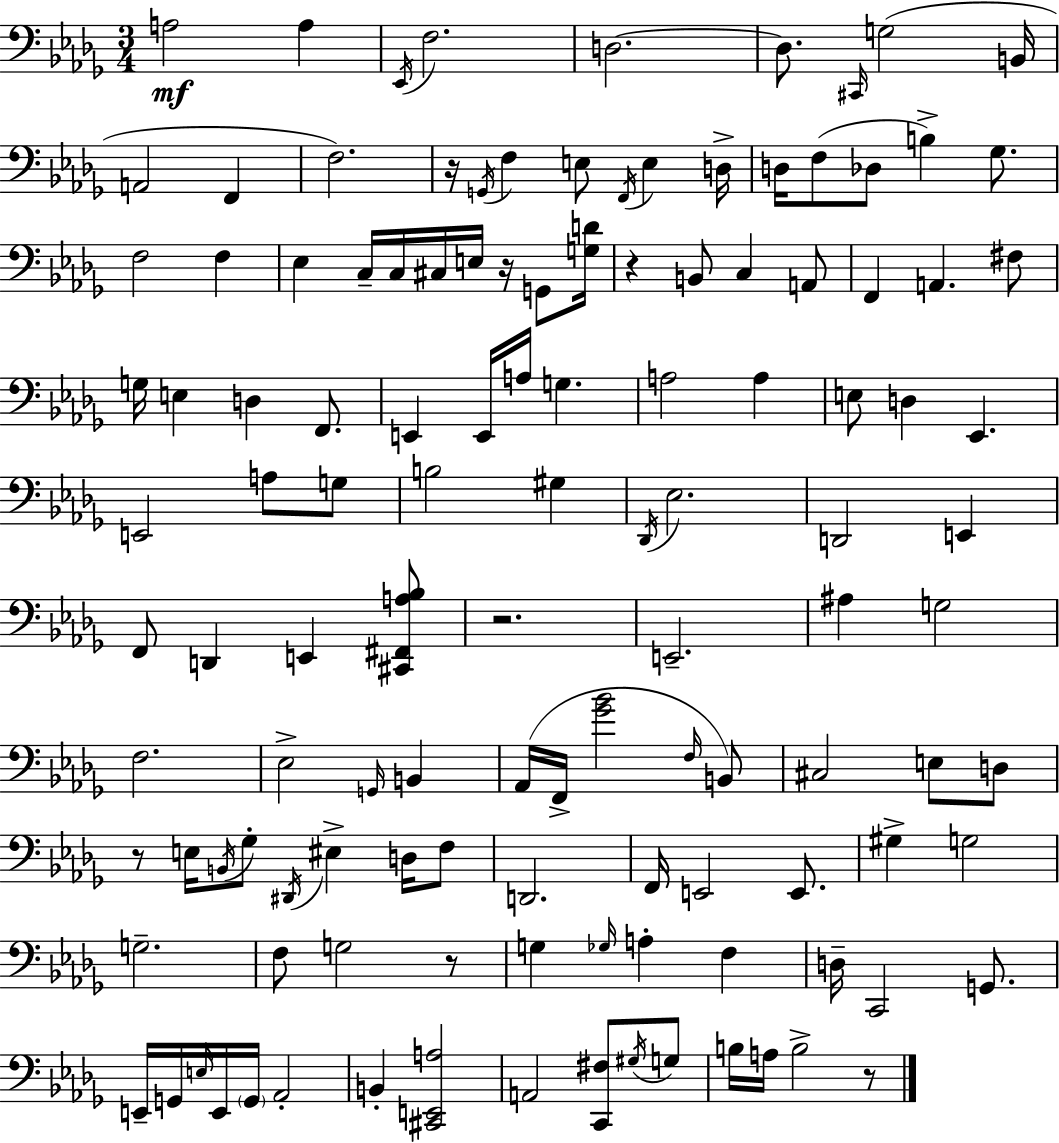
{
  \clef bass
  \numericTimeSignature
  \time 3/4
  \key bes \minor
  a2\mf a4 | \acciaccatura { ees,16 } f2. | d2.~ | d8. \grace { cis,16 }( g2 b,16 | \break a,2 f,4 | f2.) | r16 \acciaccatura { g,16 } f4 e8 \acciaccatura { f,16 } e4 d16-> | d16 f8( des8 b4->) ges8. | \break f2 f4 | ees4 c16-- c16 cis16 e16 r16 g,8 <g d'>16 | r4 b,8 c4 a,8 | f,4 a,4. fis8 | \break g16 e4 d4 f,8. | e,4 e,16 a16 g4. | a2 a4 | e8 d4 ees,4. | \break e,2 a8 g8 | b2 gis4 | \acciaccatura { des,16 } ees2. | d,2 e,4 | \break f,8 d,4 e,4 <cis, fis, a bes>8 | r2. | e,2.-- | ais4 g2 | \break f2. | ees2-> \grace { g,16 } b,4 | aes,16( f,16-> <ges' bes'>2 \grace { f16 }) b,8 | cis2 e8 d8 | \break r8 e16 \acciaccatura { b,16 } ges8-. \acciaccatura { dis,16 } eis4-> d16 f8 | d,2. | f,16 e,2 e,8. | gis4-> g2 | \break g2.-- | f8 g2 r8 | g4 \grace { ges16 } a4-. f4 | d16-- c,2 g,8. | \break e,16-- g,16 \grace { e16 } e,16 \parenthesize g,16 aes,2-. | b,4-. <cis, e, a>2 | a,2 <c, fis>8 \acciaccatura { gis16 } g8 | b16 a16 b2-> r8 | \break \bar "|."
}